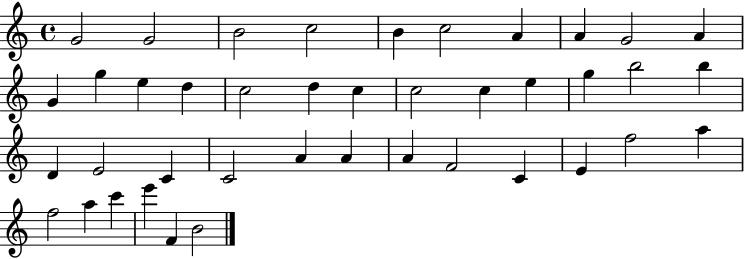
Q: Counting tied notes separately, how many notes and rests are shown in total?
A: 41